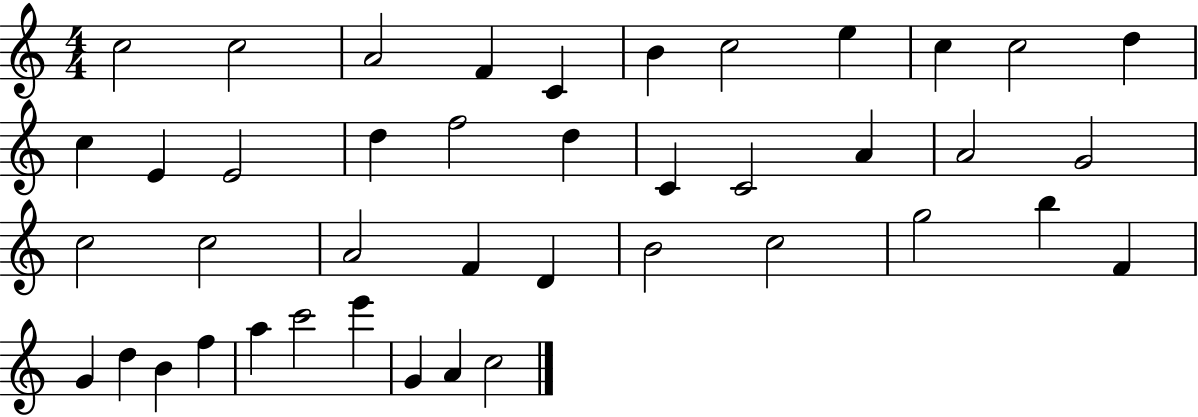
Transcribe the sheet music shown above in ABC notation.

X:1
T:
M:4/4
L:1/8
K:C
c4 c4 | A4 F2 C2 | B2 c4 e2 | c2 c4 d2 |
c2 E2 E4 | d2 f4 d2 | C2 C4 A2 | A4 G4 |
c4 c4 | A4 F2 D2 | B4 c4 | g4 b2 F2 |
G2 d2 B2 f2 | a2 c'4 e'2 | G2 A2 c4 |]